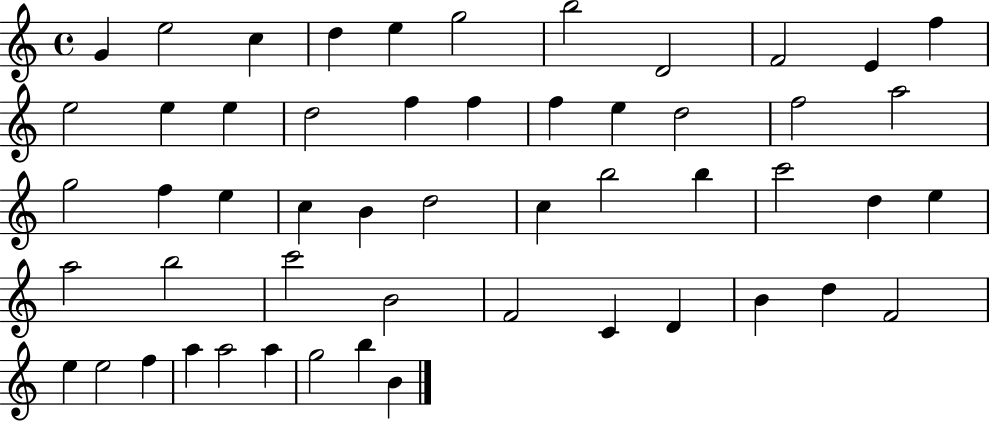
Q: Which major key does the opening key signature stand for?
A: C major